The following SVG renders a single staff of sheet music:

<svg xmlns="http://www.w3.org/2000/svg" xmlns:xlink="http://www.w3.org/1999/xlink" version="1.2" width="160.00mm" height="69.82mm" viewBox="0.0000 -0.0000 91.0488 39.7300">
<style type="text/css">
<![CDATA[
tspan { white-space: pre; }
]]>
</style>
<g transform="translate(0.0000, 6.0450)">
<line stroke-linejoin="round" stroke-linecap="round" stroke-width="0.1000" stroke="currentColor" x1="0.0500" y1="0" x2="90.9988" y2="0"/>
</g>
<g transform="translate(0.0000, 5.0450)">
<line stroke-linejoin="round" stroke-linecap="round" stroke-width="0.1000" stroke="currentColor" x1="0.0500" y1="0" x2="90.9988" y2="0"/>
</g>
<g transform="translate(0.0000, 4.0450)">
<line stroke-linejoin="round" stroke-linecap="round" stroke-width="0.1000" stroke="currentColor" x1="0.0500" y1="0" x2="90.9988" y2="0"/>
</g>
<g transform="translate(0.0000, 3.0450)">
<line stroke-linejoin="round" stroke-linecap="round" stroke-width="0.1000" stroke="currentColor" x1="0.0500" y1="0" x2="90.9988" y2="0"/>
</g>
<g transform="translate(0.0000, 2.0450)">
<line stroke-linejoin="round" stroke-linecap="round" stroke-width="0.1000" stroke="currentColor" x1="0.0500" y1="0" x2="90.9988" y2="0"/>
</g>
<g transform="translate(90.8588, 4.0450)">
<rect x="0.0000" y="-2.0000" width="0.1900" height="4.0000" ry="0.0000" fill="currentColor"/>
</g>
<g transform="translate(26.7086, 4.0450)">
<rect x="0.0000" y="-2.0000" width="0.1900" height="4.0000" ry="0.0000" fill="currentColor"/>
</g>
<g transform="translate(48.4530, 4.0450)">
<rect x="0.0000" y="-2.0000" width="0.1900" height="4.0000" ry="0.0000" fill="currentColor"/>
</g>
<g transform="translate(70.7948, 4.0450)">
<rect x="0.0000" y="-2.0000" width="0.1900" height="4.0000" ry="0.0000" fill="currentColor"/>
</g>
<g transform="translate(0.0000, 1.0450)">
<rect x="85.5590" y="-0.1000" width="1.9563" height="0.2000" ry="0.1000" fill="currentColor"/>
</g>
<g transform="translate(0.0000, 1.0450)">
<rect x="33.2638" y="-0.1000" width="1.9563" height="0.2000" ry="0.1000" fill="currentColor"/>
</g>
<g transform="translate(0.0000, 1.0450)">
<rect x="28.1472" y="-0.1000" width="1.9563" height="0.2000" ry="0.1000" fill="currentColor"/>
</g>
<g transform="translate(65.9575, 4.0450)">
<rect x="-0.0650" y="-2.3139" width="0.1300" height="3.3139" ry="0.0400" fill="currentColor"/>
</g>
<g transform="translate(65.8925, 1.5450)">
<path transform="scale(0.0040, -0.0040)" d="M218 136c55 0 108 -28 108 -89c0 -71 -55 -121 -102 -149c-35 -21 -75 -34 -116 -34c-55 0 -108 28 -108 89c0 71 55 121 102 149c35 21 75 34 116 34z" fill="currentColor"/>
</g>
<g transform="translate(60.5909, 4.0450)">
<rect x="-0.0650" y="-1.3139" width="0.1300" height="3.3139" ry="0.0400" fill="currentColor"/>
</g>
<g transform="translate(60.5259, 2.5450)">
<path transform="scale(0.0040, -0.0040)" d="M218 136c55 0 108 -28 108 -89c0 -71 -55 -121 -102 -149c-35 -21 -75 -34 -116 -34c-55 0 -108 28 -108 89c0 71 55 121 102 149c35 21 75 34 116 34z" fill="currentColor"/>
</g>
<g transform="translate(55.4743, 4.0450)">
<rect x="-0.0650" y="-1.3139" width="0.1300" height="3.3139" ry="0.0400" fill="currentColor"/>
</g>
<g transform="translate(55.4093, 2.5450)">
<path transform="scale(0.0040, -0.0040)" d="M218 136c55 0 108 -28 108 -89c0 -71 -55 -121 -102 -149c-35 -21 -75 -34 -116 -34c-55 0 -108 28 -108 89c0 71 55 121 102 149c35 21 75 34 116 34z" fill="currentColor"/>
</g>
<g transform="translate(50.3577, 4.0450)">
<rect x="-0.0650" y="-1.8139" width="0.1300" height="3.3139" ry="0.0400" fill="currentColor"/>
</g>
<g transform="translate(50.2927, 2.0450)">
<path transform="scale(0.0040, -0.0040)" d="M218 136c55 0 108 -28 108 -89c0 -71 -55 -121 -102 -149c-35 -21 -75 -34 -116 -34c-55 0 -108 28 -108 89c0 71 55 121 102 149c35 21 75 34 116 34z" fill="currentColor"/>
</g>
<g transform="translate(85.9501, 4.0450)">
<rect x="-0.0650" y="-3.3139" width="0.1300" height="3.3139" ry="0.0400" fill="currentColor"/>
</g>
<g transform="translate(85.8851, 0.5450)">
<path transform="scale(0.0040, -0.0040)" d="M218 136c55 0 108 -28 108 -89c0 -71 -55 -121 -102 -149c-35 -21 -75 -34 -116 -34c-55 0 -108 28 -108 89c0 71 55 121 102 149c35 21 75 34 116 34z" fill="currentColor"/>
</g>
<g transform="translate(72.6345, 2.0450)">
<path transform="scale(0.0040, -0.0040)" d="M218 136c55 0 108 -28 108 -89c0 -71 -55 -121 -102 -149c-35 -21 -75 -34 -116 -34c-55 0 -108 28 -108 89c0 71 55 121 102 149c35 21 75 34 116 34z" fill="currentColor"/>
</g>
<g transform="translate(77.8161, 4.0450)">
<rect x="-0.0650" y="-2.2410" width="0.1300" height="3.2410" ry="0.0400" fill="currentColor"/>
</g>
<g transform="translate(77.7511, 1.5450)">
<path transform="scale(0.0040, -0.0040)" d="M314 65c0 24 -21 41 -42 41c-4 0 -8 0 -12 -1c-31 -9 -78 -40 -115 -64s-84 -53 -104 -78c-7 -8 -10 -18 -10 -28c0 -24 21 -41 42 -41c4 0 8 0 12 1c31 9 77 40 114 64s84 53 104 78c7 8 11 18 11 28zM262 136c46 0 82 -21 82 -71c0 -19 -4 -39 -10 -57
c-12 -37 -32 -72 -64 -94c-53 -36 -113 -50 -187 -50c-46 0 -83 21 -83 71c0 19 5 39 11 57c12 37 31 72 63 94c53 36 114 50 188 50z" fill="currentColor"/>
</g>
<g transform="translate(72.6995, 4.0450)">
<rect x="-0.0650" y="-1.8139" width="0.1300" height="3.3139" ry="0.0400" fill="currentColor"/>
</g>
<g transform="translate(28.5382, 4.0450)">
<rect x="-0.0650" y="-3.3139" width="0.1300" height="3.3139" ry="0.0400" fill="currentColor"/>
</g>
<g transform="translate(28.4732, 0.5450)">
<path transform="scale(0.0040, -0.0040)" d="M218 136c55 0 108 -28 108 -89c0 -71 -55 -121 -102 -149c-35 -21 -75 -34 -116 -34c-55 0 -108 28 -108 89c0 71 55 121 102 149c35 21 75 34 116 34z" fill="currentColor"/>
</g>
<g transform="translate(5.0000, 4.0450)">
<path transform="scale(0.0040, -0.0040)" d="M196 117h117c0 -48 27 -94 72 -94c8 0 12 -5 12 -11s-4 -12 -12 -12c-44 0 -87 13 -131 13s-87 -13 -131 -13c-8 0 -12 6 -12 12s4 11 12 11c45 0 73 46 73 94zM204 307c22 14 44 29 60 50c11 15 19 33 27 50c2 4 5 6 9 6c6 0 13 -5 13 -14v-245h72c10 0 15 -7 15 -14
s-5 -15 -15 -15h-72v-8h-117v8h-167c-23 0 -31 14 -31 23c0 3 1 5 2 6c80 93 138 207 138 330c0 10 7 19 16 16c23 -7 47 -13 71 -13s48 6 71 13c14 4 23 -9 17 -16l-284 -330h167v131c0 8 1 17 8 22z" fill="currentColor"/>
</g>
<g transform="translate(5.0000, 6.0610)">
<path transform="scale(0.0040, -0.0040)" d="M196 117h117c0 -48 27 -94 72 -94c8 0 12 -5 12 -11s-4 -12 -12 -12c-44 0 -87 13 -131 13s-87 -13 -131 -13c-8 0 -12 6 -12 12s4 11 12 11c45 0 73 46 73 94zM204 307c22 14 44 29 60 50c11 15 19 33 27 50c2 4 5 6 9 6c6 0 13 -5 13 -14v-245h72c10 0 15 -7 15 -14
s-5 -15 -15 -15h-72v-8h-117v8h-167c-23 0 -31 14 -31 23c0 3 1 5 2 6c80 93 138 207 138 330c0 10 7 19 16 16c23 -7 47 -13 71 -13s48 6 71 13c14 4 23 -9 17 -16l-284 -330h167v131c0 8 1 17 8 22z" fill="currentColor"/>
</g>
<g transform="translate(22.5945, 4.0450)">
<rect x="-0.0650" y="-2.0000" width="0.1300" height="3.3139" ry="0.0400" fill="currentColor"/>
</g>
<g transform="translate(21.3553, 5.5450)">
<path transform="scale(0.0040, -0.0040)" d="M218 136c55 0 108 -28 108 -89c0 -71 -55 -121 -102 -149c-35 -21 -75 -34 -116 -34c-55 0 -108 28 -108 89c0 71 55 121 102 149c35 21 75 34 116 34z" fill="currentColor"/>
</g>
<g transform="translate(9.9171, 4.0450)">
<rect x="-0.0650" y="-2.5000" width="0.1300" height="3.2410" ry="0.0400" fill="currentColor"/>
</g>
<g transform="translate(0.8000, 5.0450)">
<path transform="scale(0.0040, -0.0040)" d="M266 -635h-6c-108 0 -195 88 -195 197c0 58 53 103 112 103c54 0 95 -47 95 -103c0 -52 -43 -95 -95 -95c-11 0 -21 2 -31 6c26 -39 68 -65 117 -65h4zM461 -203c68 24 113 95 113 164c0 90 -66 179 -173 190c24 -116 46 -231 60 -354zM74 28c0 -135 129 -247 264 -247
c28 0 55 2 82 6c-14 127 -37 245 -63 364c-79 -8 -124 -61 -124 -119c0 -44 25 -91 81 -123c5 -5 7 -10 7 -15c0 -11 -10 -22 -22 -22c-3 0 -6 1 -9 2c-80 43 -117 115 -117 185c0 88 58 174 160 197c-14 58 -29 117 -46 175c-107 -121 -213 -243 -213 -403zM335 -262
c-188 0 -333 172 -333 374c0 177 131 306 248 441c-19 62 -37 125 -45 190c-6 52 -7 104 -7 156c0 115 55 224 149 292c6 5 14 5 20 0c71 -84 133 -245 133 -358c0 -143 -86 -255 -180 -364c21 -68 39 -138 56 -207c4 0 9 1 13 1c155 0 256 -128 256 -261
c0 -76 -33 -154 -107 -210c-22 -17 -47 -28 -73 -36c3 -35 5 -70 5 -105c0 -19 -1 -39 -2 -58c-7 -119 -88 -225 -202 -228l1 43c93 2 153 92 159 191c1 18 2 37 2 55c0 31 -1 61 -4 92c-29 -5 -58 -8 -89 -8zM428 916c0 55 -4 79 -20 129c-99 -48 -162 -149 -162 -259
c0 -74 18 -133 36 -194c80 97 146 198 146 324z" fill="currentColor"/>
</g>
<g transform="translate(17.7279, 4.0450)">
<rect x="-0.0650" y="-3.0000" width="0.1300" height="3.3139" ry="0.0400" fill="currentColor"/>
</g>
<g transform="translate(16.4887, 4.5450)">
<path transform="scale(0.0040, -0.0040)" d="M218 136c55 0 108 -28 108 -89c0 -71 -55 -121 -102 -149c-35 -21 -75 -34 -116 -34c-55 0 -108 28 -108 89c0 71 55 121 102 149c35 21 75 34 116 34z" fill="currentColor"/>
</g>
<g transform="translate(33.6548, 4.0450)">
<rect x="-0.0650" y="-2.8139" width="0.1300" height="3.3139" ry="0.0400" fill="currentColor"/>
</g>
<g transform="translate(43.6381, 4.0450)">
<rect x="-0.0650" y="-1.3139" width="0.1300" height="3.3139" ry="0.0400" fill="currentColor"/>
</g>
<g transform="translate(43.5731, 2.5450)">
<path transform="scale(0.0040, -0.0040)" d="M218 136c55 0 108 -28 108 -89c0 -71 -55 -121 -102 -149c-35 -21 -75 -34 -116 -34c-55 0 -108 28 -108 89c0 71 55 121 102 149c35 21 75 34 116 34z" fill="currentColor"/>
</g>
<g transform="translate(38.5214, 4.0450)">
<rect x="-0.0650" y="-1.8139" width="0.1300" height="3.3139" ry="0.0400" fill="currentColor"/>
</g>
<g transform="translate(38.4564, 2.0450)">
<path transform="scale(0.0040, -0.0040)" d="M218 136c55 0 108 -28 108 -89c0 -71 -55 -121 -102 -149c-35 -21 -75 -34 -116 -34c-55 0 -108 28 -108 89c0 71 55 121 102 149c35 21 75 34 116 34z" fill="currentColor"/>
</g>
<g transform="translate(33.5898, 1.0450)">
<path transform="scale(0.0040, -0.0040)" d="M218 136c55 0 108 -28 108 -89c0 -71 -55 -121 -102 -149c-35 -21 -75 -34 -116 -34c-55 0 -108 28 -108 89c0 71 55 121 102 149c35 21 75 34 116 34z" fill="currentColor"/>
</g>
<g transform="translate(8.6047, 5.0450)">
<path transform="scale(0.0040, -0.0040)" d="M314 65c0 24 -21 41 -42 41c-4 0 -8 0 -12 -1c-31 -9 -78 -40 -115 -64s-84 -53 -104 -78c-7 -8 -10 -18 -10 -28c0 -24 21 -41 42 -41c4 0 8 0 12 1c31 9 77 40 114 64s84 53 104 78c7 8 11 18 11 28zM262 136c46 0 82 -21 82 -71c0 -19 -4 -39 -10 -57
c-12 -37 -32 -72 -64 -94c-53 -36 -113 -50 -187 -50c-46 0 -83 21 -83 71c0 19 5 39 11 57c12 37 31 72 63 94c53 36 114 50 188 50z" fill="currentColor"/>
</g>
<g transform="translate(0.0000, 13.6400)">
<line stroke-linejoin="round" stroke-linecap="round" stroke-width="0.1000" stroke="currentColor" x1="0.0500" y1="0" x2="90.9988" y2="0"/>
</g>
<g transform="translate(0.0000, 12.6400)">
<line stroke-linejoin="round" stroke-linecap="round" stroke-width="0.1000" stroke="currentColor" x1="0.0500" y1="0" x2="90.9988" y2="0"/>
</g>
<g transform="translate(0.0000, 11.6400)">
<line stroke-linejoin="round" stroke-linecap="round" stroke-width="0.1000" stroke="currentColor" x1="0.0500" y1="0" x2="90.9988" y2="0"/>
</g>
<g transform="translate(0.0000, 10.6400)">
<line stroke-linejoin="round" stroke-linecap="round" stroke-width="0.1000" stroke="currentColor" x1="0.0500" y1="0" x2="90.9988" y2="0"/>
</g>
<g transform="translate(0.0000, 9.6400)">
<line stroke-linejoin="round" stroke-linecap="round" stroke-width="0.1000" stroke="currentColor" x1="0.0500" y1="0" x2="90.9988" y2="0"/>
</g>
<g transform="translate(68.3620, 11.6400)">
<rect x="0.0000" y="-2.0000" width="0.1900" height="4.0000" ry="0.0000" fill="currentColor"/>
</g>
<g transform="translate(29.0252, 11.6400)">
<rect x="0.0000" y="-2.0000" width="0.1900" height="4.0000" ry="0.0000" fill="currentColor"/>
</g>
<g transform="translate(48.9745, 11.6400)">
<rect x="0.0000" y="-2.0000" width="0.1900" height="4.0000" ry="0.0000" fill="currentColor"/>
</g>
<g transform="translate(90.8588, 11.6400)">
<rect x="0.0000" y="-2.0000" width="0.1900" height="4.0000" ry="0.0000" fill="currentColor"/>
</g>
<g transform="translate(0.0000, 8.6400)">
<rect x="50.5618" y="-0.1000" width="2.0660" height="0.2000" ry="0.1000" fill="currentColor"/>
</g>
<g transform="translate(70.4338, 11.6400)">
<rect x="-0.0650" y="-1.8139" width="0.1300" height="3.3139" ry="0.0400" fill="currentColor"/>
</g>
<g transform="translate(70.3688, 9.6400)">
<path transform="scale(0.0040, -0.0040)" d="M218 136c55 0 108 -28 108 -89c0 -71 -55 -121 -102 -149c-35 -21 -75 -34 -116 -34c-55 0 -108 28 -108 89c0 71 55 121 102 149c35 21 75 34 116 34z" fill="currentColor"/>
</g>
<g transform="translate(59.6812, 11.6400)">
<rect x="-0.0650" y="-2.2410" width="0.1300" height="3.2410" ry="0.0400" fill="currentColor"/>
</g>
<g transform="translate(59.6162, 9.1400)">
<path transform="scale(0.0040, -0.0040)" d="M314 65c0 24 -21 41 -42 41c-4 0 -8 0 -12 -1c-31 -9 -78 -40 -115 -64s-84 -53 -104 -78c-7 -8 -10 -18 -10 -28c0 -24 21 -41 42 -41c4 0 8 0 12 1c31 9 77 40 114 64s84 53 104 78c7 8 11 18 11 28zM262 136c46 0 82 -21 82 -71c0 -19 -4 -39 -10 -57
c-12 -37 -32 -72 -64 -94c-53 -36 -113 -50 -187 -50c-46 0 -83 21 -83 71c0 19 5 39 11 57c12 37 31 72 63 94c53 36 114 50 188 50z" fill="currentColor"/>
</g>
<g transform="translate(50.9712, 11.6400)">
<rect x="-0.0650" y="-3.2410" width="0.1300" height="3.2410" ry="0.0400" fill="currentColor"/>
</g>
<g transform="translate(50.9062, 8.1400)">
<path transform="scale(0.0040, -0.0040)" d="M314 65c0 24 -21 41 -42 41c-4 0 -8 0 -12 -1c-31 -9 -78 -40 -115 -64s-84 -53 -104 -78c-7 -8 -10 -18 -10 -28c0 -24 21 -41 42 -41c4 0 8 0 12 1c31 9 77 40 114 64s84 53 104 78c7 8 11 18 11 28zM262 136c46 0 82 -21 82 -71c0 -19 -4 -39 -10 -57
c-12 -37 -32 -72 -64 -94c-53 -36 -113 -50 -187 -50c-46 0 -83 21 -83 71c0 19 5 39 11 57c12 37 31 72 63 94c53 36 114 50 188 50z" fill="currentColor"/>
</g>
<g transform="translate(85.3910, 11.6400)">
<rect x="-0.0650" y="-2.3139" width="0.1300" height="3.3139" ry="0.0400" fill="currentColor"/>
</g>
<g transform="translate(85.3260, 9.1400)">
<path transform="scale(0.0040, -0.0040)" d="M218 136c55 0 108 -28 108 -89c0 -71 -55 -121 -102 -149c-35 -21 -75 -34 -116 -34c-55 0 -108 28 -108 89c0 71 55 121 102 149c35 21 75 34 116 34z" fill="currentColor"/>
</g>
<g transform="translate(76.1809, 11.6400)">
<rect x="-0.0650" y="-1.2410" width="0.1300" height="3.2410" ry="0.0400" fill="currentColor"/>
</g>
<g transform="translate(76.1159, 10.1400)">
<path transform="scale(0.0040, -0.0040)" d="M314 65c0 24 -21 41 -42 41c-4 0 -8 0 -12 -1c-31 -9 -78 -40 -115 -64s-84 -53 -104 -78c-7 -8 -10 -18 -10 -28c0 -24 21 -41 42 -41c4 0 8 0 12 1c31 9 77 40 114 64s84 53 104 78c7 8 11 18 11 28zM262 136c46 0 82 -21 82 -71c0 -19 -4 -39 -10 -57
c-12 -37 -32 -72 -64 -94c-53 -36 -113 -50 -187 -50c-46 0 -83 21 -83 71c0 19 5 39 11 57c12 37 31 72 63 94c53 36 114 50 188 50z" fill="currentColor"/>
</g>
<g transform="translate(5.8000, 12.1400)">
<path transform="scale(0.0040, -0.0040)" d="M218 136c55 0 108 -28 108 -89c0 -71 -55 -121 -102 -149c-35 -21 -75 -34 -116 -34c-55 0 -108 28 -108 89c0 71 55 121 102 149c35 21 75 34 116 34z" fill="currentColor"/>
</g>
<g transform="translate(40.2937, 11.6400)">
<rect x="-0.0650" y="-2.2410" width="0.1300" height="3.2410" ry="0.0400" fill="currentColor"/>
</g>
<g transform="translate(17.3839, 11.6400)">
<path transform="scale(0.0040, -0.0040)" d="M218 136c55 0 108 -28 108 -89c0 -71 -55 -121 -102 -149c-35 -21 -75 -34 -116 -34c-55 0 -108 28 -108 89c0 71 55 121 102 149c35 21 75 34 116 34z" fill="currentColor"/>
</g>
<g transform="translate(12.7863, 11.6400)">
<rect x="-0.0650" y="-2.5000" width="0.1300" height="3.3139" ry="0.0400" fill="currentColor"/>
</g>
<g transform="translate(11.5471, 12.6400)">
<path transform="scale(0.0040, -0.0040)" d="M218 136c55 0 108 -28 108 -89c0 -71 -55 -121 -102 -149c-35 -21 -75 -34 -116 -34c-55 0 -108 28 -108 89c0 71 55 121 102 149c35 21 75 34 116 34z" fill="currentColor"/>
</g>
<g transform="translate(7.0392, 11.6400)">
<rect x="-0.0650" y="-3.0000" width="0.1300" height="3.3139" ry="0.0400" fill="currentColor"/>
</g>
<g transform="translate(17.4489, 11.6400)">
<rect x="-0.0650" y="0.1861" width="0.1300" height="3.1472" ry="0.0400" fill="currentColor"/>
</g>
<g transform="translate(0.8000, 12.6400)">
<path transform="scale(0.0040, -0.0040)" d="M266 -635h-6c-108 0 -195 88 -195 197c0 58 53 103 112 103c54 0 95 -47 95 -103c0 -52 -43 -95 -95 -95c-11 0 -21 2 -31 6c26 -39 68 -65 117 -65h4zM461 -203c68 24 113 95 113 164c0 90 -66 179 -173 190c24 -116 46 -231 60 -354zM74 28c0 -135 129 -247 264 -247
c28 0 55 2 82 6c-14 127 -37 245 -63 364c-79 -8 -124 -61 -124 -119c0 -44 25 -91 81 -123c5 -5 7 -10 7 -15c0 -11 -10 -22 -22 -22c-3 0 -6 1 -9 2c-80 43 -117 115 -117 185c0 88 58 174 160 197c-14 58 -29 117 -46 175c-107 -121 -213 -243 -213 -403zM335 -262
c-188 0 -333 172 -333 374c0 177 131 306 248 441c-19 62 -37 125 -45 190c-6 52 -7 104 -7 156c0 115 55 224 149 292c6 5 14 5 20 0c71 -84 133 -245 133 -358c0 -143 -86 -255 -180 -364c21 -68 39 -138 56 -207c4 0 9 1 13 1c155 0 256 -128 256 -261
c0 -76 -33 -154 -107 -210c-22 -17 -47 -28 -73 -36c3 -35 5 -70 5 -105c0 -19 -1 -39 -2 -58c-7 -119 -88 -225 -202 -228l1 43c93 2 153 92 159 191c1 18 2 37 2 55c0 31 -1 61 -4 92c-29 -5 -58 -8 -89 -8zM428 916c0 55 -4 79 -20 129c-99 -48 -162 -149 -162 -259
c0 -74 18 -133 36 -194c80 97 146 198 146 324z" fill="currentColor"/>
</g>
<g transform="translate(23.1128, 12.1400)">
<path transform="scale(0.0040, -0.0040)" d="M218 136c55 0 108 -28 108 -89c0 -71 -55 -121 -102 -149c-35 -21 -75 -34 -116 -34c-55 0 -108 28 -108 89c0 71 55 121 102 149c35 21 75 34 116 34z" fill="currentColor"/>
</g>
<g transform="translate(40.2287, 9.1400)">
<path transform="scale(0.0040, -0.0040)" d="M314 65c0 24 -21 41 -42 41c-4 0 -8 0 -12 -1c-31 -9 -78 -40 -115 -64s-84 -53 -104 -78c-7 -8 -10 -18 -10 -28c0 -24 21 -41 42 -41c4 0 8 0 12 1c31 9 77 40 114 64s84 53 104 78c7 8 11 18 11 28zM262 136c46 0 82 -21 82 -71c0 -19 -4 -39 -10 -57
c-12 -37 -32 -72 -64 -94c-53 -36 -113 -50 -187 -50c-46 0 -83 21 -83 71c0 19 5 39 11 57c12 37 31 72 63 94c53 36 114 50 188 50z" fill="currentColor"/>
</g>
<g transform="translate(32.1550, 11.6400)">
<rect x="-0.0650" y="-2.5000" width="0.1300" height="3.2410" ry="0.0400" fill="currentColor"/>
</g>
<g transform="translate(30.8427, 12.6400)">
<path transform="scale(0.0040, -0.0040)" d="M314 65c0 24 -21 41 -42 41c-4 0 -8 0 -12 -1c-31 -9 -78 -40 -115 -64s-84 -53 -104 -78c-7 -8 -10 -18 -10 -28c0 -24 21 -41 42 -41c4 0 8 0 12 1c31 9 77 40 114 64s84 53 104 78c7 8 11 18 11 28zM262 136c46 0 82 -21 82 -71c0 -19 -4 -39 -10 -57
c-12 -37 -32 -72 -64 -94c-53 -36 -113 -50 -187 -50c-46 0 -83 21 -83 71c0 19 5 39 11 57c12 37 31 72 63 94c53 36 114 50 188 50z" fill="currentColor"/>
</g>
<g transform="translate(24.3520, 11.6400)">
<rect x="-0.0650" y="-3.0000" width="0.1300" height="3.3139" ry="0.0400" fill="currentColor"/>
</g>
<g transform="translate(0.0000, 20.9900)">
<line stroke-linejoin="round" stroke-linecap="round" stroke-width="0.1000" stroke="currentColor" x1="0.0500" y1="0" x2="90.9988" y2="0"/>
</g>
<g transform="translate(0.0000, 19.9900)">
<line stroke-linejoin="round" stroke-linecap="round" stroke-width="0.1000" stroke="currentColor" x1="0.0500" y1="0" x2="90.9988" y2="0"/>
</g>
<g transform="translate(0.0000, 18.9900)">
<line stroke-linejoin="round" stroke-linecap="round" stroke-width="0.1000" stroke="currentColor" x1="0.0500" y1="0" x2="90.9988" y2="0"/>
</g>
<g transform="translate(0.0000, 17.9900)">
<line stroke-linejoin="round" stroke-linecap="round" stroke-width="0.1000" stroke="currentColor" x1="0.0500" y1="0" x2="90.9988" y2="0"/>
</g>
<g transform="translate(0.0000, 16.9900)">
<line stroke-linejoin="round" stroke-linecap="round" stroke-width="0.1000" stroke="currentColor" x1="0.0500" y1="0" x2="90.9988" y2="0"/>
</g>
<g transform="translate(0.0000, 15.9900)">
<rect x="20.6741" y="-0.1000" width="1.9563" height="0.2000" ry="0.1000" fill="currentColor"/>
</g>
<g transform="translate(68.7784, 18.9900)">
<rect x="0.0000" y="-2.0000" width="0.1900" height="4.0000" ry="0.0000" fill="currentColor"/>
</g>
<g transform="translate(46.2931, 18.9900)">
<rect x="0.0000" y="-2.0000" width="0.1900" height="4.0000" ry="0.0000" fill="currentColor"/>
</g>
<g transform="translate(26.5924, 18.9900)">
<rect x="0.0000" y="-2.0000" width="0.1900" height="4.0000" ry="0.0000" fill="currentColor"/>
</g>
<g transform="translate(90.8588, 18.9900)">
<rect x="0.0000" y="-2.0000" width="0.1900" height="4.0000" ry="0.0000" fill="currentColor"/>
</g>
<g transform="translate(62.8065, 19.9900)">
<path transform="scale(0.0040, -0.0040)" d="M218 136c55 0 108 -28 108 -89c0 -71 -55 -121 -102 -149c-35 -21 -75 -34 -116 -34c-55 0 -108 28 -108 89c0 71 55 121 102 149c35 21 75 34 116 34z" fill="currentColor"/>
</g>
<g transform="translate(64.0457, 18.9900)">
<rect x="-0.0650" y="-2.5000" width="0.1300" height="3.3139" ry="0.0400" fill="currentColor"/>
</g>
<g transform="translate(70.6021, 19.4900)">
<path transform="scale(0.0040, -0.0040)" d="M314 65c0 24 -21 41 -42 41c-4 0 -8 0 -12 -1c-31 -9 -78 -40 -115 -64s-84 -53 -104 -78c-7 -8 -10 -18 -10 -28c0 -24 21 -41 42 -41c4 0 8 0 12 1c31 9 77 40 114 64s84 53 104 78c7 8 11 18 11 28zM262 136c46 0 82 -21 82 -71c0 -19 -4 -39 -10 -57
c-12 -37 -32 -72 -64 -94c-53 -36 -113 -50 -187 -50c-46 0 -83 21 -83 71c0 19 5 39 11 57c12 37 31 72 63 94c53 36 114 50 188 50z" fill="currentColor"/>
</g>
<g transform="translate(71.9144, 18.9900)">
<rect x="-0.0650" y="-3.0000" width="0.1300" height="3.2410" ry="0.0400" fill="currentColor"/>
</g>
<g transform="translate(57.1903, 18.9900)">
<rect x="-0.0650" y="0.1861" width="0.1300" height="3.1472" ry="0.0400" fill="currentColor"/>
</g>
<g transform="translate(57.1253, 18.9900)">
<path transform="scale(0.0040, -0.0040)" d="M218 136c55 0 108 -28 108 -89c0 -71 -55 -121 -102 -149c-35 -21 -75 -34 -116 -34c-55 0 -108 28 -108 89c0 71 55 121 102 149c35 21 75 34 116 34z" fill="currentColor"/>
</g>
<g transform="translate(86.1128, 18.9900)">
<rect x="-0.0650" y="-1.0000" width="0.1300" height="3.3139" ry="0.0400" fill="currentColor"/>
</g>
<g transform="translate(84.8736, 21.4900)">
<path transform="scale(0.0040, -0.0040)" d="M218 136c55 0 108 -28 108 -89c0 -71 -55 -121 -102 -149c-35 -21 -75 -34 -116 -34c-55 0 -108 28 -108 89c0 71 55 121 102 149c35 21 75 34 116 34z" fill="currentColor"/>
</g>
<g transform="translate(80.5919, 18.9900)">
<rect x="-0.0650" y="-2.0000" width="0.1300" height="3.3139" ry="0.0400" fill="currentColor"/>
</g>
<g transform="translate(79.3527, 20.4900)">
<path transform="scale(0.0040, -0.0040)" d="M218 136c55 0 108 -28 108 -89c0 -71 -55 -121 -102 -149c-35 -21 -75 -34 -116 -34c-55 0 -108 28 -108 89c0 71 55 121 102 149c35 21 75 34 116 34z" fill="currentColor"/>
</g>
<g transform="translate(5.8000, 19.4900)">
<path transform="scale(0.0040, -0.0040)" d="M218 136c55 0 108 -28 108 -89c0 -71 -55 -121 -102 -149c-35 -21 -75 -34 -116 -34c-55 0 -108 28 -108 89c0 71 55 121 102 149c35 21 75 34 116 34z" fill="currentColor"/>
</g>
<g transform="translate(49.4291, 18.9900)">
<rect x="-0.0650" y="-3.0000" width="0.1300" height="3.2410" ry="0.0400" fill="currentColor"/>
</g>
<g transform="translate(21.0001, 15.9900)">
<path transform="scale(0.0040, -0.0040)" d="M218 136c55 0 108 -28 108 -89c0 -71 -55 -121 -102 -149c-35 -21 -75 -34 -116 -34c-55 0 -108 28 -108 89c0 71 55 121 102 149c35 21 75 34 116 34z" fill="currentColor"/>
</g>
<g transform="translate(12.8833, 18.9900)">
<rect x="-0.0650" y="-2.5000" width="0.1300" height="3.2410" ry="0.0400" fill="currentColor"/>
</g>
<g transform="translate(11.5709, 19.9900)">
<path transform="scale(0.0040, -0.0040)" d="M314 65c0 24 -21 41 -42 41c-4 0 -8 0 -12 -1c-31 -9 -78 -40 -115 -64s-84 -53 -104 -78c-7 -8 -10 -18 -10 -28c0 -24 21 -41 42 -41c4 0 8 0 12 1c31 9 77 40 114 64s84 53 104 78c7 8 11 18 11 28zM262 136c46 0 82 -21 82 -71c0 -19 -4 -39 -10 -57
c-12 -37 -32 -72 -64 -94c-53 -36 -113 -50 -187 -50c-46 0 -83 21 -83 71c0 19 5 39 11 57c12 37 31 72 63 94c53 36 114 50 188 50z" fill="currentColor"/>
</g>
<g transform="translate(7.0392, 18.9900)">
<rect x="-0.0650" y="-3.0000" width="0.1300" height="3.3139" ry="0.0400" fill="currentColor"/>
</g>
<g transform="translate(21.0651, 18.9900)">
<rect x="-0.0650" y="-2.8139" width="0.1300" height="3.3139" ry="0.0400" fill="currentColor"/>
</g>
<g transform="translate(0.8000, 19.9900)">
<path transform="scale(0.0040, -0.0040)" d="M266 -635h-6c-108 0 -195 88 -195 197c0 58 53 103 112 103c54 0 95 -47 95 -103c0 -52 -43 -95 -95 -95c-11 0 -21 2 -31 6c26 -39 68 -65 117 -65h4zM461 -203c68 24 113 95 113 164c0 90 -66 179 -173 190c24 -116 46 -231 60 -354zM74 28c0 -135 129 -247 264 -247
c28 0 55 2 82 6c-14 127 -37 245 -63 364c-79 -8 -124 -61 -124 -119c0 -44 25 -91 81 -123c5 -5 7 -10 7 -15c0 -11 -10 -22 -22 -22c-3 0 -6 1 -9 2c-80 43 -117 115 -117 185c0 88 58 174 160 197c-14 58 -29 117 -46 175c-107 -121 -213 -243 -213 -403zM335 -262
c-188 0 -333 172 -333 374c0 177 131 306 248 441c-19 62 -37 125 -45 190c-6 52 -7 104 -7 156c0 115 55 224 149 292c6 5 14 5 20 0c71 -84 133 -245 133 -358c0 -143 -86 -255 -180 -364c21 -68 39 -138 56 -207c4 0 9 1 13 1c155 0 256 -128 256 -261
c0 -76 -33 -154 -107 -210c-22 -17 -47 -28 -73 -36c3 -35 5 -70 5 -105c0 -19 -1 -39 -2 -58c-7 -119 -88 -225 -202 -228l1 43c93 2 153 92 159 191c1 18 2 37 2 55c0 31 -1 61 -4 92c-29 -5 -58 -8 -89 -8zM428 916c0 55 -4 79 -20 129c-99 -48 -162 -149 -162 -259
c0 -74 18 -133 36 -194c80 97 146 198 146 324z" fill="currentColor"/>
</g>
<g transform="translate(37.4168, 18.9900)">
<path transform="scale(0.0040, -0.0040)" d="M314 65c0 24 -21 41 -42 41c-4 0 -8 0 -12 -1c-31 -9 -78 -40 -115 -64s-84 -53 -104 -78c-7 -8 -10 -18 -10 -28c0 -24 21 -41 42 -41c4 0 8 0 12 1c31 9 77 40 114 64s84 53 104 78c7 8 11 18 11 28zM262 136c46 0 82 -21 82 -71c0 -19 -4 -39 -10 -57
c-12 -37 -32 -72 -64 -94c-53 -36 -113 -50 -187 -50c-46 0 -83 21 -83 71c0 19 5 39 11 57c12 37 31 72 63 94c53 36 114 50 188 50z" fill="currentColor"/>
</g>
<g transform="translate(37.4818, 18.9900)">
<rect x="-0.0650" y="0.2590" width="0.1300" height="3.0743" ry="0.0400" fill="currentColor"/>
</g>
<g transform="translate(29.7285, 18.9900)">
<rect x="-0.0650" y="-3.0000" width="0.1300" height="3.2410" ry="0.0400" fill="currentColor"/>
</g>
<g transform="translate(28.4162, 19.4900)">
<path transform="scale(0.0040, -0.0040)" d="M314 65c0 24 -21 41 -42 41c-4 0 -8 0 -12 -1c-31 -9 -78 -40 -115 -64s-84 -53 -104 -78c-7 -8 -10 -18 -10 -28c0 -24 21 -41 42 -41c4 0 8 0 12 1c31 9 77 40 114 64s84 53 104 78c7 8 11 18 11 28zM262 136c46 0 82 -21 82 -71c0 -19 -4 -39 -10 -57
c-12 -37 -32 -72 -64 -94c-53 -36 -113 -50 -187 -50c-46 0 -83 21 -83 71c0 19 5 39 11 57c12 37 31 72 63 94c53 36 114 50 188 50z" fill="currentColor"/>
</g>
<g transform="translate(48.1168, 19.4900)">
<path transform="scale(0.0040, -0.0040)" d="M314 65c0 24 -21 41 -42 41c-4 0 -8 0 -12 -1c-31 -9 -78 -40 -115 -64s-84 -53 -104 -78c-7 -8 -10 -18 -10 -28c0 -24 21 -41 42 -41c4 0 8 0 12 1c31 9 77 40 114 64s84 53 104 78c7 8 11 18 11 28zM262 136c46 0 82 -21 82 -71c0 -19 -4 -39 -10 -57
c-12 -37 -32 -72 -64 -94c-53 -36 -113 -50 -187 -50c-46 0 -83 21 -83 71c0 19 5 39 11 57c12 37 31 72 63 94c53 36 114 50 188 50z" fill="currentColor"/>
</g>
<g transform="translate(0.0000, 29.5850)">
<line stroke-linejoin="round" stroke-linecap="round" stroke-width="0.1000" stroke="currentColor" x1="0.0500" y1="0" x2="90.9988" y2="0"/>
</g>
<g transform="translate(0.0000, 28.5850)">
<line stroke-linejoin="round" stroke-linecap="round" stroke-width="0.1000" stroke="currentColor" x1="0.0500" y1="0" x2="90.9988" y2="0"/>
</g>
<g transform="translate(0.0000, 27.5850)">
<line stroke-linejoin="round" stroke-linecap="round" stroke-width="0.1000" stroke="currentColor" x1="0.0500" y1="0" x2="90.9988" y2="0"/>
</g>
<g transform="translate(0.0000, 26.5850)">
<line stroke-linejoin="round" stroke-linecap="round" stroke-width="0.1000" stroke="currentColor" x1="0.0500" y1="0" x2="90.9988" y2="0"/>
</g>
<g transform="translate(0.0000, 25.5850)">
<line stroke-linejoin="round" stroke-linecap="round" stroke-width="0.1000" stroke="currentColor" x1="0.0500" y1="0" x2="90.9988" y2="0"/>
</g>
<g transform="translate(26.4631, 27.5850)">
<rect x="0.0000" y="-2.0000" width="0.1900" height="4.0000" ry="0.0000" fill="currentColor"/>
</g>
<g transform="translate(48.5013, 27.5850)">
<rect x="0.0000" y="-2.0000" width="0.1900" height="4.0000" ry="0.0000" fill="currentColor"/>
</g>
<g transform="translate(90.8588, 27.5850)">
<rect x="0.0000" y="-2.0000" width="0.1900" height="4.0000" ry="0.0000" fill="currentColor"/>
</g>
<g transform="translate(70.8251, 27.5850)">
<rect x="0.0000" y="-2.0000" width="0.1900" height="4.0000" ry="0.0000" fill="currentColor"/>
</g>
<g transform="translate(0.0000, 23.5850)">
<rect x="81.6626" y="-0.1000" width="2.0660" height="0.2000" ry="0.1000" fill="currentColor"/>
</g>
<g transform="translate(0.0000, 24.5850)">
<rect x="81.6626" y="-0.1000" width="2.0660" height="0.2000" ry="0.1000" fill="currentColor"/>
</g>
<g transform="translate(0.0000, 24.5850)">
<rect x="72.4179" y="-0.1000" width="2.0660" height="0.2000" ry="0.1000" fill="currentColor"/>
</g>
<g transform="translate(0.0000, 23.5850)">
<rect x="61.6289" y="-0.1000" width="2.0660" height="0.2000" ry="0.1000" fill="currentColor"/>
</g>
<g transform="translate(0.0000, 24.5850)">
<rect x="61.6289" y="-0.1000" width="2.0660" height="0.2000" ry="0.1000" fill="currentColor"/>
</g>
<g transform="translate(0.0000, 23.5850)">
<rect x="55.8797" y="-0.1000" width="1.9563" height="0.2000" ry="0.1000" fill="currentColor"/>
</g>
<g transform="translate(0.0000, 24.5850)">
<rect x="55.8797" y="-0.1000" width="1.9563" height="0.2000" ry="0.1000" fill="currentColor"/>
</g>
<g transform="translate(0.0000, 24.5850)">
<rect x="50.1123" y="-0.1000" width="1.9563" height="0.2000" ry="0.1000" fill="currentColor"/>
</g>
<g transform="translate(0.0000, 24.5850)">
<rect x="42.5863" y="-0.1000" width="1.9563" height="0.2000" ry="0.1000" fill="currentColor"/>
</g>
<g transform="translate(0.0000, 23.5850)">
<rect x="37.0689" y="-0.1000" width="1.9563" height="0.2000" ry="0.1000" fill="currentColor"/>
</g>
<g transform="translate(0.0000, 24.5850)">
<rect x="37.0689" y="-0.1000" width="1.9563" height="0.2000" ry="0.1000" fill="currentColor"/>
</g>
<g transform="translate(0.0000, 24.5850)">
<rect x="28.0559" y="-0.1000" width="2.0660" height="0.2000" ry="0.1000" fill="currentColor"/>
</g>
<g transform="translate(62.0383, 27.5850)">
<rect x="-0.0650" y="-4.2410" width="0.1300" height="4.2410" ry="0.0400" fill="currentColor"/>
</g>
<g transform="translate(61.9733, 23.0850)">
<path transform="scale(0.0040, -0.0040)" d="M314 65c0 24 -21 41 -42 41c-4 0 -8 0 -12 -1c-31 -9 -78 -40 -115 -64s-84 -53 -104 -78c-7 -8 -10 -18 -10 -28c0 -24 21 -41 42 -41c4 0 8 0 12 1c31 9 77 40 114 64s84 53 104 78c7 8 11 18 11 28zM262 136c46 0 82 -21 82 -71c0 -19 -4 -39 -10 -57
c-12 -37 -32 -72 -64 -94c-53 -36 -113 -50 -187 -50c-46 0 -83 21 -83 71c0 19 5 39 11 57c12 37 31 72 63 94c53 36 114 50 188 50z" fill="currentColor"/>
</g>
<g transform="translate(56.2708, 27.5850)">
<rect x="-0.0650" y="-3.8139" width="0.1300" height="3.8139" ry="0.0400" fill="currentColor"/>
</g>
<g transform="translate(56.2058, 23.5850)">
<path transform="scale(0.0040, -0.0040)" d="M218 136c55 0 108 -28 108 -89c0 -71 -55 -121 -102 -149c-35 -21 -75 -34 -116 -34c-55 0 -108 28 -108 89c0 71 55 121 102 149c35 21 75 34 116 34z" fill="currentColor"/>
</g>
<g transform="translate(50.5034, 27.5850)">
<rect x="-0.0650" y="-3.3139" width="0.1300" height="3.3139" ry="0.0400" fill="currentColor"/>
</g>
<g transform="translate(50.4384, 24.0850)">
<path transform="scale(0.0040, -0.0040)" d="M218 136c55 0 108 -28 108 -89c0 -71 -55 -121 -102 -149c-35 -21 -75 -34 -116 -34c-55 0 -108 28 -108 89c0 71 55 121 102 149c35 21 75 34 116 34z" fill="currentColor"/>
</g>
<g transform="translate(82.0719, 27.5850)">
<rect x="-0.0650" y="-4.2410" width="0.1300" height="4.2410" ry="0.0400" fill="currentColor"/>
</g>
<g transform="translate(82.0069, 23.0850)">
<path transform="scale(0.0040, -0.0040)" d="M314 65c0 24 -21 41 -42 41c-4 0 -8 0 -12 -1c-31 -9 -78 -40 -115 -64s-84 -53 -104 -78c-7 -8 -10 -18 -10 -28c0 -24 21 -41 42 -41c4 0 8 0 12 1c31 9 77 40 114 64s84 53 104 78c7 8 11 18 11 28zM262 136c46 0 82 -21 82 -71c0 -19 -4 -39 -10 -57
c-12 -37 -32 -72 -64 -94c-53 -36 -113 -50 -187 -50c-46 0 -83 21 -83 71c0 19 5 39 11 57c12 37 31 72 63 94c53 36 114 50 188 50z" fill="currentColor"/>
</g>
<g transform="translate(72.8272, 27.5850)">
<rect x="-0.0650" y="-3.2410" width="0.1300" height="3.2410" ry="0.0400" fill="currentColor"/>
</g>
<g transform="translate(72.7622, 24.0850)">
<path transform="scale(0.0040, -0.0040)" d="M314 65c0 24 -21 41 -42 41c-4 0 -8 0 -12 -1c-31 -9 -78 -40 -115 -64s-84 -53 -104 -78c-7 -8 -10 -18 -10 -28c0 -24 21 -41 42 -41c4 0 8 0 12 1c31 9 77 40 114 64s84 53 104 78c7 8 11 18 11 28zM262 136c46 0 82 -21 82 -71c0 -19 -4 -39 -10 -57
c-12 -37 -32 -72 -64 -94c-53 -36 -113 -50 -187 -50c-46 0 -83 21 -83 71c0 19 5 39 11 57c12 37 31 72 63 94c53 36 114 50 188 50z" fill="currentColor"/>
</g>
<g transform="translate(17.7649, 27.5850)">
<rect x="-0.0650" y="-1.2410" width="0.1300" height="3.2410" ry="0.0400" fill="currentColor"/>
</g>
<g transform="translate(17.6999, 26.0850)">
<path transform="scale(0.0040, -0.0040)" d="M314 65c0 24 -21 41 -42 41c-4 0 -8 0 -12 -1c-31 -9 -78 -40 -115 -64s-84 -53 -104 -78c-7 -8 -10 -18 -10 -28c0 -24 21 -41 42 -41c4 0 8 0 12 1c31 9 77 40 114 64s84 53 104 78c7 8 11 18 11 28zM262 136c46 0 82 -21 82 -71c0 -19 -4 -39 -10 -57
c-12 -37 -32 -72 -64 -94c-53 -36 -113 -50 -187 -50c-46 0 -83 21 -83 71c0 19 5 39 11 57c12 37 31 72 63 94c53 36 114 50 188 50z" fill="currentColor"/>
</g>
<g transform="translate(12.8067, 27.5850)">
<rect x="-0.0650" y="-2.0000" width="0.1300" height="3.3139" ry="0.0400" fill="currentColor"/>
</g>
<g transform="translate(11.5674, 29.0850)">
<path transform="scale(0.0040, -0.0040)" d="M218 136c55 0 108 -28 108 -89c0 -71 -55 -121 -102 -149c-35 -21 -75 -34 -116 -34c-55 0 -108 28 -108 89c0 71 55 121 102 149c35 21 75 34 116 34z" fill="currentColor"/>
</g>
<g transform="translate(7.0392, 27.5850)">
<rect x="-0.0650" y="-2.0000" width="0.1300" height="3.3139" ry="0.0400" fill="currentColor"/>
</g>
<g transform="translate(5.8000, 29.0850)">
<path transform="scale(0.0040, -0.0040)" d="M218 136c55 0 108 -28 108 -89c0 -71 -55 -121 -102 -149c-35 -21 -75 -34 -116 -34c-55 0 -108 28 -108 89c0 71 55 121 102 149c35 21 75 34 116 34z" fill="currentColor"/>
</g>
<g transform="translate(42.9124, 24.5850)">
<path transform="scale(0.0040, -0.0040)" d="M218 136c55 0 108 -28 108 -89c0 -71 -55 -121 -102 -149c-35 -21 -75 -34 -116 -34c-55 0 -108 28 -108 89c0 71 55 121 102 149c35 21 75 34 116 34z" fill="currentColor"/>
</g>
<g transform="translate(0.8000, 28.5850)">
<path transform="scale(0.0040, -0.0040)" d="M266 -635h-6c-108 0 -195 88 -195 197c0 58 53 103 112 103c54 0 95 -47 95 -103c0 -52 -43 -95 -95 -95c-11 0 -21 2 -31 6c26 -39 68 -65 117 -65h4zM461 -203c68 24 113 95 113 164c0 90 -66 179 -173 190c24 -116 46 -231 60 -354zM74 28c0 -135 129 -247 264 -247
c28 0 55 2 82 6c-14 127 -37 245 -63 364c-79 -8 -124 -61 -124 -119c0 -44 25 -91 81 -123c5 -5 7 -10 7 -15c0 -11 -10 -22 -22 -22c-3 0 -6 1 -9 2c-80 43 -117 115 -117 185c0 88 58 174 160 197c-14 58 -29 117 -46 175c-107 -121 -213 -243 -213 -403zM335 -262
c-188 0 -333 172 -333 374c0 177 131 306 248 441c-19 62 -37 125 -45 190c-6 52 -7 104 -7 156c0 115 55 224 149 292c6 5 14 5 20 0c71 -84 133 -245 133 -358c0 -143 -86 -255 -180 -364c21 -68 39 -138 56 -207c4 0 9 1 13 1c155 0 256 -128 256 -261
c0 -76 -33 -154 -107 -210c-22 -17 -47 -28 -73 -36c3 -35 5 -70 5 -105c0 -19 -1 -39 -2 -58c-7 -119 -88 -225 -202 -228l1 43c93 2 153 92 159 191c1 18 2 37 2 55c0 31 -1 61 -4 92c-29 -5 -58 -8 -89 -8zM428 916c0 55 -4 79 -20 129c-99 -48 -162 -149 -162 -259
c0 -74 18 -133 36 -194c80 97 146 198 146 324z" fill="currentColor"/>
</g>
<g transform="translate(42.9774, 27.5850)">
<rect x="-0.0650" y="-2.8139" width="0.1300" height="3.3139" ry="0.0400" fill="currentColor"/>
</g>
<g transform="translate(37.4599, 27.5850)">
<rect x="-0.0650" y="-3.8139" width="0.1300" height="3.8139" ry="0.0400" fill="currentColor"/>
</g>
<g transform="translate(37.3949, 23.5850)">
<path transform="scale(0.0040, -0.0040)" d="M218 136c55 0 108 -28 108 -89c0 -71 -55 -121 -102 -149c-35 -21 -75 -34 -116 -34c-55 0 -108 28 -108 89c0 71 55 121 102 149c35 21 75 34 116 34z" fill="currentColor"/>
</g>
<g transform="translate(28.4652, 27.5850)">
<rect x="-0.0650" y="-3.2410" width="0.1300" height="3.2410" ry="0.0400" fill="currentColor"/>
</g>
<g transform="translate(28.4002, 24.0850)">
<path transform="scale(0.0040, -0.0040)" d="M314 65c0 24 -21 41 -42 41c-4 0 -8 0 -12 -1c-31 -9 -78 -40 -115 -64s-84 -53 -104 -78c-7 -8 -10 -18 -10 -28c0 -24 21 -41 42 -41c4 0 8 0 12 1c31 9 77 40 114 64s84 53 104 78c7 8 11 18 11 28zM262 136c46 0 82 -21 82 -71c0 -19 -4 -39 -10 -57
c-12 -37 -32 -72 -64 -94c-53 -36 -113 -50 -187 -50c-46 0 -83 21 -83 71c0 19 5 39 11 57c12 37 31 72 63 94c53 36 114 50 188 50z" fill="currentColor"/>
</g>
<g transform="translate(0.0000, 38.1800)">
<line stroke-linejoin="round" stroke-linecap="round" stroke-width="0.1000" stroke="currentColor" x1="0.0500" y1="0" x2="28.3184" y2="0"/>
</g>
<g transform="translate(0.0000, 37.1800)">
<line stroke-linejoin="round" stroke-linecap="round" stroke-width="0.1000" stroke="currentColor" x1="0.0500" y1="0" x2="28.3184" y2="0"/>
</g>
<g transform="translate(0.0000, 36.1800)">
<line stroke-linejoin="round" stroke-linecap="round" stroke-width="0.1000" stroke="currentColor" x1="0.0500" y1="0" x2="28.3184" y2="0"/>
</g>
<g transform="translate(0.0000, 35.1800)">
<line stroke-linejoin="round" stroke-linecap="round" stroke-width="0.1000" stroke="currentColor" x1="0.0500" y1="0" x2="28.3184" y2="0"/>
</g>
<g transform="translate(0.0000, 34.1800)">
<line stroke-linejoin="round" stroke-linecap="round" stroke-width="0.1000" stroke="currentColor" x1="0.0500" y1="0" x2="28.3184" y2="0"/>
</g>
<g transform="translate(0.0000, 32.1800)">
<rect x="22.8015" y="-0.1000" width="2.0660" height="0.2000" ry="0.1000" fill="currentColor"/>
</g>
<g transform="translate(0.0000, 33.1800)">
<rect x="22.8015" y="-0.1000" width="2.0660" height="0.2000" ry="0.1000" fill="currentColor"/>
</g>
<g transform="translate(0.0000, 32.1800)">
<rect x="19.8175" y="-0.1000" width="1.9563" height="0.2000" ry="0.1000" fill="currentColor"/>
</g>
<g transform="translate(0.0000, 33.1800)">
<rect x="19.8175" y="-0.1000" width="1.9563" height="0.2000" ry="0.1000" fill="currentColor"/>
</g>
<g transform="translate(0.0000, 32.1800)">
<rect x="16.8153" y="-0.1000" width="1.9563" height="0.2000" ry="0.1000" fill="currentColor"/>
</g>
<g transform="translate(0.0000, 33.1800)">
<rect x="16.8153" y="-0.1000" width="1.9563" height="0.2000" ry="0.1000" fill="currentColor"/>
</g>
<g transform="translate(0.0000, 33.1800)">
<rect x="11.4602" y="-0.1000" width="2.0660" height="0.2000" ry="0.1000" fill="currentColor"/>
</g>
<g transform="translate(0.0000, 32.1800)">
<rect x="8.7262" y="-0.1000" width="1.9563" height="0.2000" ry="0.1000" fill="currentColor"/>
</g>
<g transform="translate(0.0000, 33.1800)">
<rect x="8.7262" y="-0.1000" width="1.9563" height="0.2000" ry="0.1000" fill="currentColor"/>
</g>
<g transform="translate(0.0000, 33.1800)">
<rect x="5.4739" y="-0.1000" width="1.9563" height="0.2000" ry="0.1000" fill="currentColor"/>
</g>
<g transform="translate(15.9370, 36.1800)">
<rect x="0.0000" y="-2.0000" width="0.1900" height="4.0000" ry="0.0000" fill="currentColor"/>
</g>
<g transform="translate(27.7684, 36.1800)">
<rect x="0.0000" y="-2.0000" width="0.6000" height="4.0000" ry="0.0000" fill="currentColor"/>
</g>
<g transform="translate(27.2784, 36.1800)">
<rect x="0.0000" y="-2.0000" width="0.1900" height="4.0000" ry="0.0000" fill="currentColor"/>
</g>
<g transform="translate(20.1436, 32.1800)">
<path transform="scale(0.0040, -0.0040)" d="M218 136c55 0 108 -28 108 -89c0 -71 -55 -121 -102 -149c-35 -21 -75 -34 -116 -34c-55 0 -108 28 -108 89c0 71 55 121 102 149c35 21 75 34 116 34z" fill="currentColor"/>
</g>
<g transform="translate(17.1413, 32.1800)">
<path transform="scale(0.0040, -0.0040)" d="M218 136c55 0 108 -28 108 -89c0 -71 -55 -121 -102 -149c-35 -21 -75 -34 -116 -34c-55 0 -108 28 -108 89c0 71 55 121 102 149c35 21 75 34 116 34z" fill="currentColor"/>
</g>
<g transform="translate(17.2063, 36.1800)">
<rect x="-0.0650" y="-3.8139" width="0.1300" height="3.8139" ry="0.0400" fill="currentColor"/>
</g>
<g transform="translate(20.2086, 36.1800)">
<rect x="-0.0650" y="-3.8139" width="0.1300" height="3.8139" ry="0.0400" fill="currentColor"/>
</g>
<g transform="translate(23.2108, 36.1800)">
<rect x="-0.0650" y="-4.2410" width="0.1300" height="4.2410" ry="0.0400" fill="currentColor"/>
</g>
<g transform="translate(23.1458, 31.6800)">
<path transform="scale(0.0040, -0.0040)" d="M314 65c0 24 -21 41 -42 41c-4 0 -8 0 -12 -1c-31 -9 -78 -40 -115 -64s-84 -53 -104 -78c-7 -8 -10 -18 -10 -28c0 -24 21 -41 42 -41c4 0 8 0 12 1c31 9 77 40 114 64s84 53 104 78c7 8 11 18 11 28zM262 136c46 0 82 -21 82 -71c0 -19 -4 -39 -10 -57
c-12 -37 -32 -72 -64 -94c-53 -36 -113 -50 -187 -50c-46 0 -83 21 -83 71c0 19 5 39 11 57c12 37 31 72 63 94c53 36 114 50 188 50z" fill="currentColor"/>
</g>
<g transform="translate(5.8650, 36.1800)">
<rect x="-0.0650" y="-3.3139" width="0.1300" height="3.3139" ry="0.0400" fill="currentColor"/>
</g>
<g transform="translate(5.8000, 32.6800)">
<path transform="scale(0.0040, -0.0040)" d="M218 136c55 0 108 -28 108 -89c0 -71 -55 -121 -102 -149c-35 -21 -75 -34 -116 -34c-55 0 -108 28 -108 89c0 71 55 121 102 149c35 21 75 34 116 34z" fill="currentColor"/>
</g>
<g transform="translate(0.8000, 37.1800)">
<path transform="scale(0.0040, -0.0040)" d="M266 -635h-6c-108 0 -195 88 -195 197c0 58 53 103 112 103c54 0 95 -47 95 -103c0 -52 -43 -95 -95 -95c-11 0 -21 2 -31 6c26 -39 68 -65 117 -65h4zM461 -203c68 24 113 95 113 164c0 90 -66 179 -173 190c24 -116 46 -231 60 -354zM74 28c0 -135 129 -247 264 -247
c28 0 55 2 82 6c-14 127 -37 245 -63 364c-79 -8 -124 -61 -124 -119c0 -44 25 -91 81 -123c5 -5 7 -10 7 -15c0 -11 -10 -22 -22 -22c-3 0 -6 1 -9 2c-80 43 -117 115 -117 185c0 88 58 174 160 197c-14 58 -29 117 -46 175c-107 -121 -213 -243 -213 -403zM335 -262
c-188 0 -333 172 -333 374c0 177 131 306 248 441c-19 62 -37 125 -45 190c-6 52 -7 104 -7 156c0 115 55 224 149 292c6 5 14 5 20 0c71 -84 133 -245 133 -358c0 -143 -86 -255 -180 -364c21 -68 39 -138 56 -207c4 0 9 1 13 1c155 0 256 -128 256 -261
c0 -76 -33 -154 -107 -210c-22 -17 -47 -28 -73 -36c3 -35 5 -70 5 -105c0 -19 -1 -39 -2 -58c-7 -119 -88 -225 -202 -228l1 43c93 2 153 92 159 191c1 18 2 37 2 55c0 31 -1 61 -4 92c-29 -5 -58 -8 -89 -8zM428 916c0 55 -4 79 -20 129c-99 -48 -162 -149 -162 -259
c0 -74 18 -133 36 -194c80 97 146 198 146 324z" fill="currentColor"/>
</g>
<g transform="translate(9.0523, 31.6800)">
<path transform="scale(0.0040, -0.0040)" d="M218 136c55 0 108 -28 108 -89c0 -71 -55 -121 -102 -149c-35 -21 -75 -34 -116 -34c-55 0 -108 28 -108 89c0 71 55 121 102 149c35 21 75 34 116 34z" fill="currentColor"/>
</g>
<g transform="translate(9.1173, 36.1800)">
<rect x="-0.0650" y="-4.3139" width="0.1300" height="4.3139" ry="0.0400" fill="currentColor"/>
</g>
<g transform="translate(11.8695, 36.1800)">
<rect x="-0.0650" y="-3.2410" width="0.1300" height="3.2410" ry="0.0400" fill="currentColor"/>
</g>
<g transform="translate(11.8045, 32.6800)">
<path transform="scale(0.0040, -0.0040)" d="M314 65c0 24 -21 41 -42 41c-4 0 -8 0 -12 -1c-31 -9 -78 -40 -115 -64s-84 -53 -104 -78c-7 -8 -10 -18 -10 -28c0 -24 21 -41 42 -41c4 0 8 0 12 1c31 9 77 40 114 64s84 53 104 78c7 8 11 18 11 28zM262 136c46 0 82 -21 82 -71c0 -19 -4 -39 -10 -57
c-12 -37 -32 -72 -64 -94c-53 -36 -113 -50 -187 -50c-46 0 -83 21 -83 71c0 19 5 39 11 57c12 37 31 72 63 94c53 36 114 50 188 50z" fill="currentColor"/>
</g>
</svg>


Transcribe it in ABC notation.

X:1
T:
M:4/4
L:1/8
K:C
G4 A2 F2 | b2 a2 f2 e2 | f2 e2 e2 g2 | f2 g4 b2 |
A2 G2 B2 A2 | G4 g4 | b4 g4 | f2 e4 g2 |
A2 G4 a2 | A4 B4 | A4 B2 G2 | A4 F2 D2 |
F2 F2 e4 | b4 c'2 a2 | b2 c'2 d'4 | b4 d'4 |
b2 d'2 b4 | c'2 c'2 d'4 |]